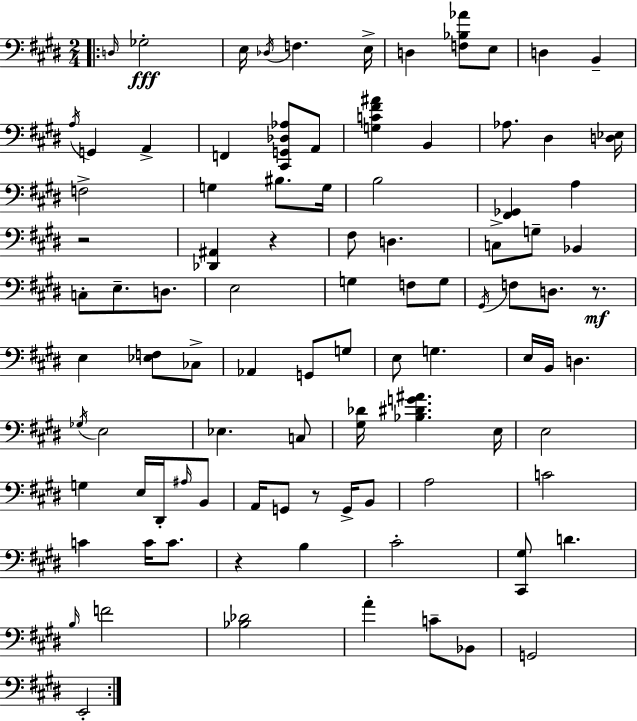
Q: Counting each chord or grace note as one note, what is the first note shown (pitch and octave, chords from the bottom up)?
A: D3